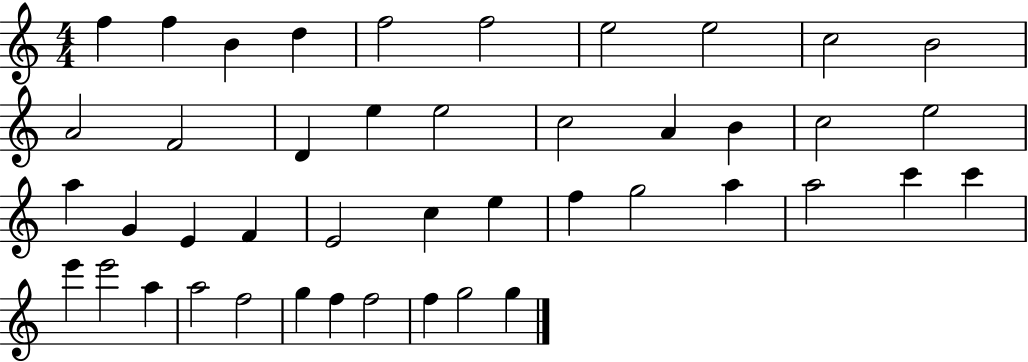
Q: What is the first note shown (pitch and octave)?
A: F5